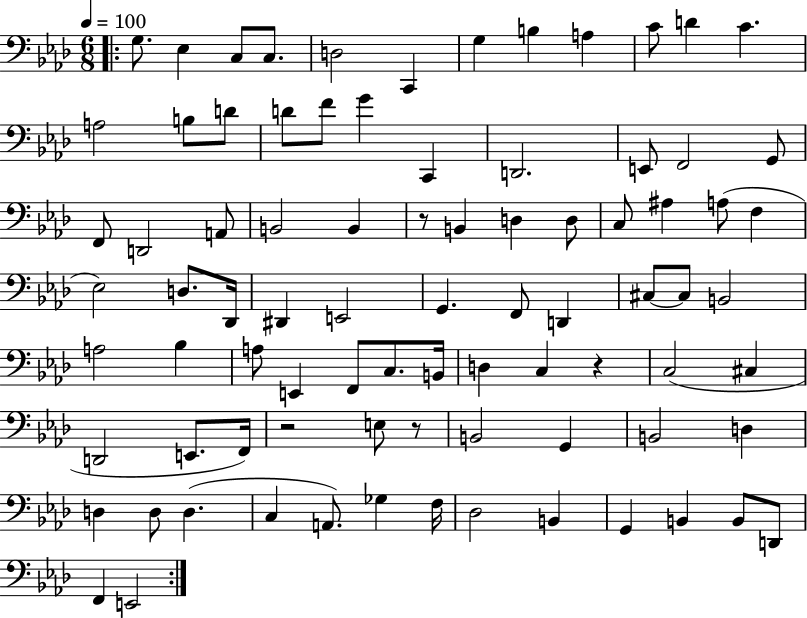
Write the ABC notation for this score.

X:1
T:
M:6/8
L:1/8
Q:1/4=100
K:Ab clef=bass
|: G,3/2 E,2 C, C,3/2 | =D,4 C,,2 | G,2 =B,2 =A,2 | C =D2 C3 |
=A,4 =B, =D | =D F G2 C,,2 | =D,,6 | =E,, F,,4 G,, |
F,, =D,,4 =A,, | =B,,4 =B,,2 | z =B,,2 =D,2 =D, | C, ^A,2 (=A, F,2 |
E,4) =D,3/2 _D,,/2 | ^D,,2 =E,,4 | G,,3 F,, =D,,2 | ^C,- ^C, =B,,4 |
=A,4 B,2 | =A, =E,,2 F,, C,3/2 =B,,/2 | =D,2 C,2 z2 | (C,4 ^C,2 |
=D,,4 =E,,3/2 F,,/2) | z4 =E, z | =B,,4 G,,2 | =B,,4 =D,2 |
=D,2 =D, (=D,3 | C,2 =A,,3/2) _G,2 F,/2 | D,4 =B,,2 | G,,2 =B,,2 =B,, =D,, |
F,,2 =E,,4 :|